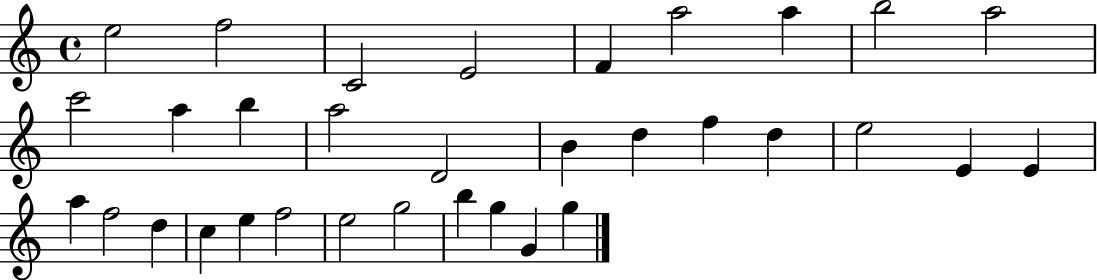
X:1
T:
M:C
L:1/8
K:C
e4 f4 | C4 E4 | F2 a4 a2 | b4 a4 |
c'4 a2 b2 | a4 D4 | B2 d2 f2 d2 | e4 E2 E2 |
a2 f4 d2 | c2 e2 f4 | e4 g4 | b2 g2 G2 g2 |]